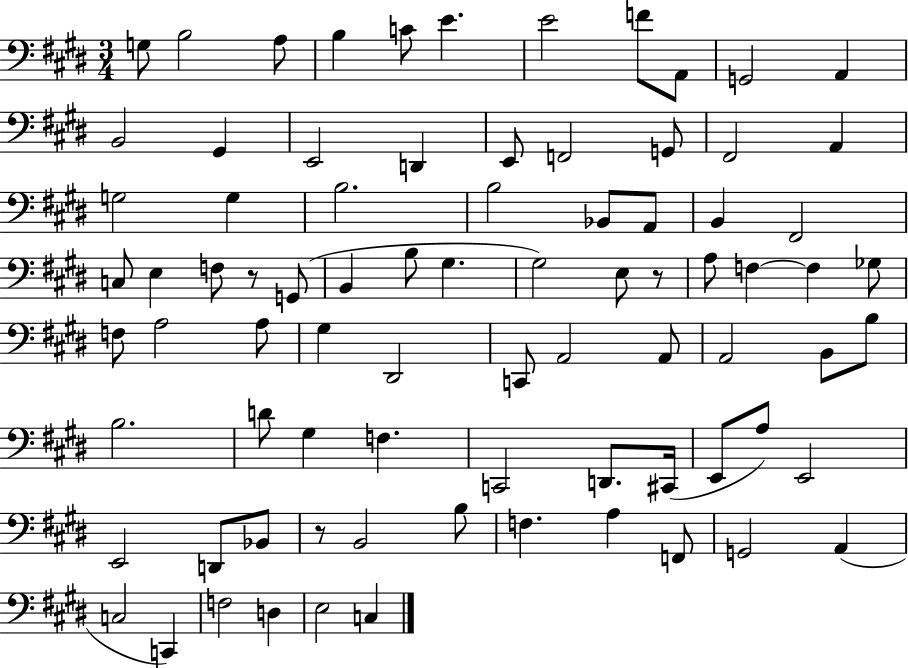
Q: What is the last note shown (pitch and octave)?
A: C3